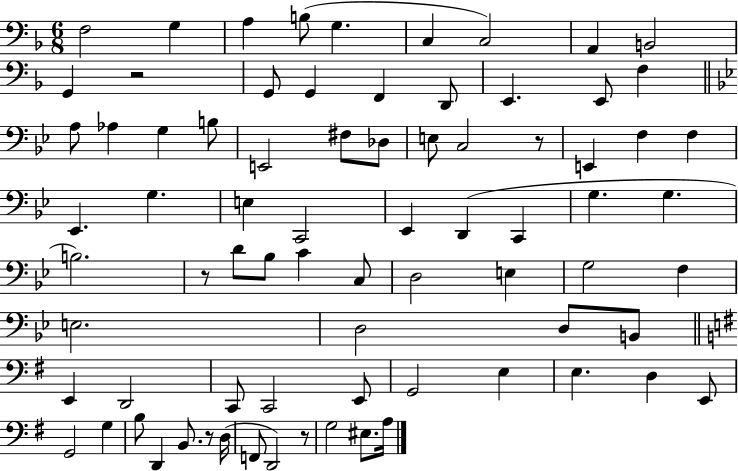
{
  \clef bass
  \numericTimeSignature
  \time 6/8
  \key f \major
  f2 g4 | a4 b8( g4. | c4 c2) | a,4 b,2 | \break g,4 r2 | g,8 g,4 f,4 d,8 | e,4. e,8 f4 | \bar "||" \break \key bes \major a8 aes4 g4 b8 | e,2 fis8 des8 | e8 c2 r8 | e,4 f4 f4 | \break ees,4. g4. | e4 c,2 | ees,4 d,4( c,4 | g4. g4. | \break b2.) | r8 d'8 bes8 c'4 c8 | d2 e4 | g2 f4 | \break e2. | d2 d8 b,8 | \bar "||" \break \key g \major e,4 d,2 | c,8 c,2 e,8 | g,2 e4 | e4. d4 e,8 | \break g,2 g4 | b8 d,4 b,8. r8 d16( | f,8 d,2) r8 | g2 eis8. a16 | \break \bar "|."
}